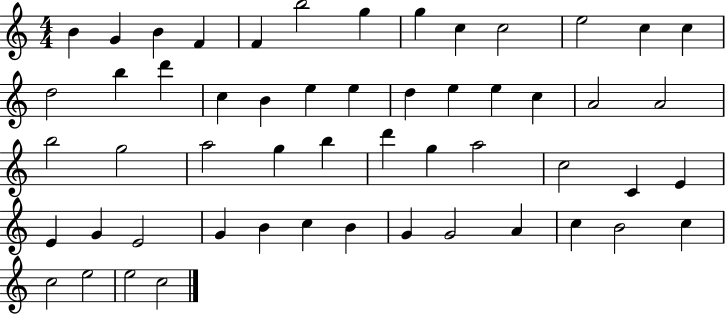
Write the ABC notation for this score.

X:1
T:
M:4/4
L:1/8
K:C
B2 G2 B2 F2 | F2 b4 g2 | g2 c2 c4 | e4 c2 c2 |
d4 b2 d'2 | c2 B2 e2 e2 | d2 e2 e2 c2 | A4 A4 |
b4 g4 | a4 g2 b2 | d'2 g2 a4 | c4 C2 E2 |
E2 G2 E4 | G2 B2 c2 B2 | G2 G4 A2 | c2 B4 c2 |
c4 e4 | e4 c4 |]